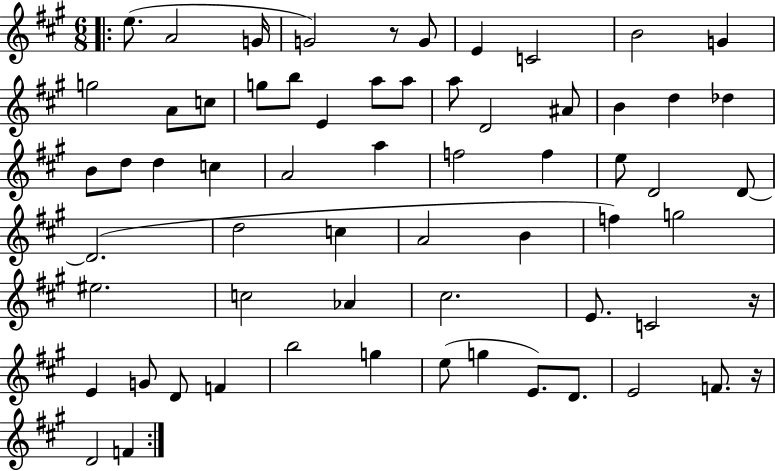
{
  \clef treble
  \numericTimeSignature
  \time 6/8
  \key a \major
  \repeat volta 2 { \bar ".|:" e''8.( a'2 g'16 | g'2) r8 g'8 | e'4 c'2 | b'2 g'4 | \break g''2 a'8 c''8 | g''8 b''8 e'4 a''8 a''8 | a''8 d'2 ais'8 | b'4 d''4 des''4 | \break b'8 d''8 d''4 c''4 | a'2 a''4 | f''2 f''4 | e''8 d'2 d'8~ | \break d'2.( | d''2 c''4 | a'2 b'4 | f''4) g''2 | \break eis''2. | c''2 aes'4 | cis''2. | e'8. c'2 r16 | \break e'4 g'8 d'8 f'4 | b''2 g''4 | e''8( g''4 e'8.) d'8. | e'2 f'8. r16 | \break d'2 f'4 | }
}